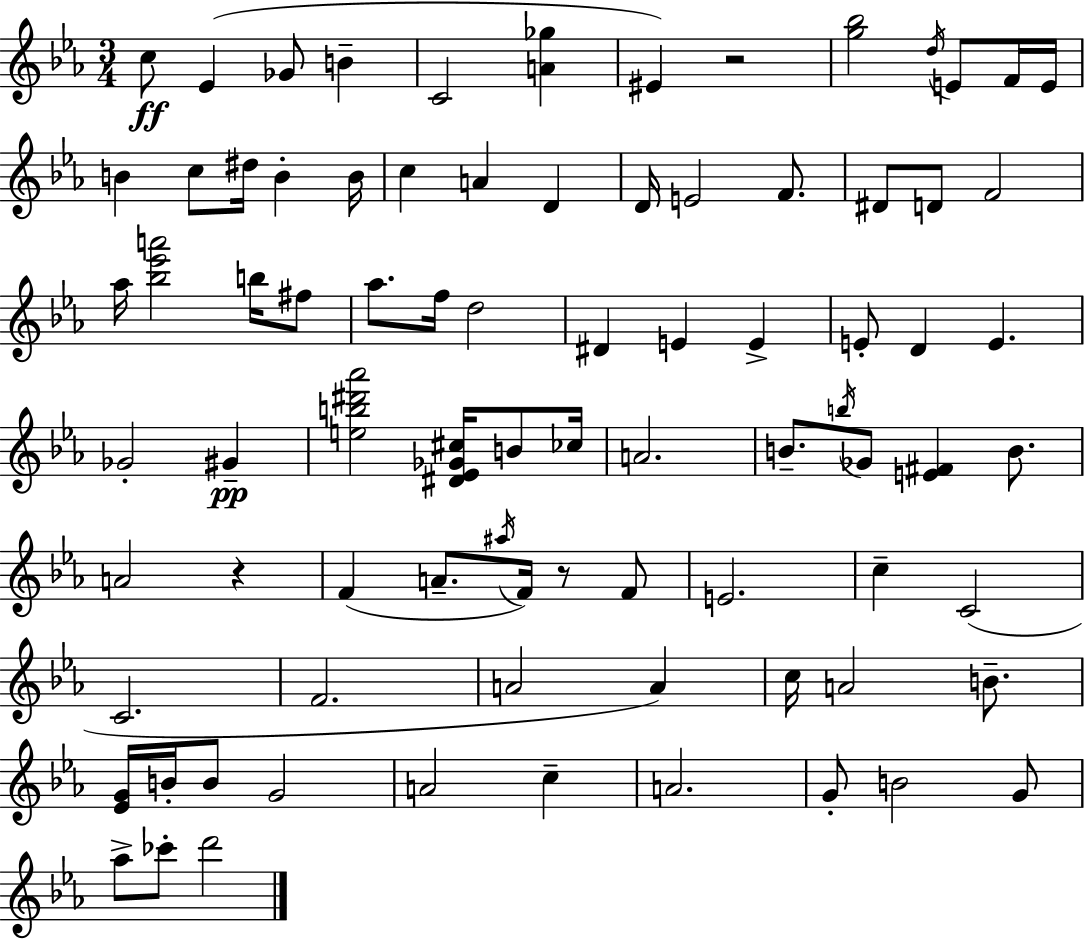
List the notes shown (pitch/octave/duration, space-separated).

C5/e Eb4/q Gb4/e B4/q C4/h [A4,Gb5]/q E#4/q R/h [G5,Bb5]/h {D5/s} E4/e F4/s E4/s B4/q C5/e D#5/s B4/q B4/s C5/q A4/q D4/q D4/s E4/h F4/e. D#4/e D4/e F4/h Ab5/s [Bb5,Eb6,A6]/h B5/s F#5/e Ab5/e. F5/s D5/h D#4/q E4/q E4/q E4/e D4/q E4/q. Gb4/h G#4/q [E5,B5,D#6,Ab6]/h [D#4,Eb4,Gb4,C#5]/s B4/e Cb5/s A4/h. B4/e. {B5/s} Gb4/e [E4,F#4]/q B4/e. A4/h R/q F4/q A4/e. {A#5/s} F4/s R/e F4/e E4/h. C5/q C4/h C4/h. F4/h. A4/h A4/q C5/s A4/h B4/e. [Eb4,G4]/s B4/s B4/e G4/h A4/h C5/q A4/h. G4/e B4/h G4/e Ab5/e Cb6/e D6/h